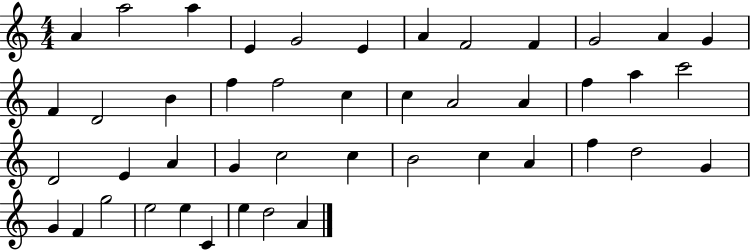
A4/q A5/h A5/q E4/q G4/h E4/q A4/q F4/h F4/q G4/h A4/q G4/q F4/q D4/h B4/q F5/q F5/h C5/q C5/q A4/h A4/q F5/q A5/q C6/h D4/h E4/q A4/q G4/q C5/h C5/q B4/h C5/q A4/q F5/q D5/h G4/q G4/q F4/q G5/h E5/h E5/q C4/q E5/q D5/h A4/q